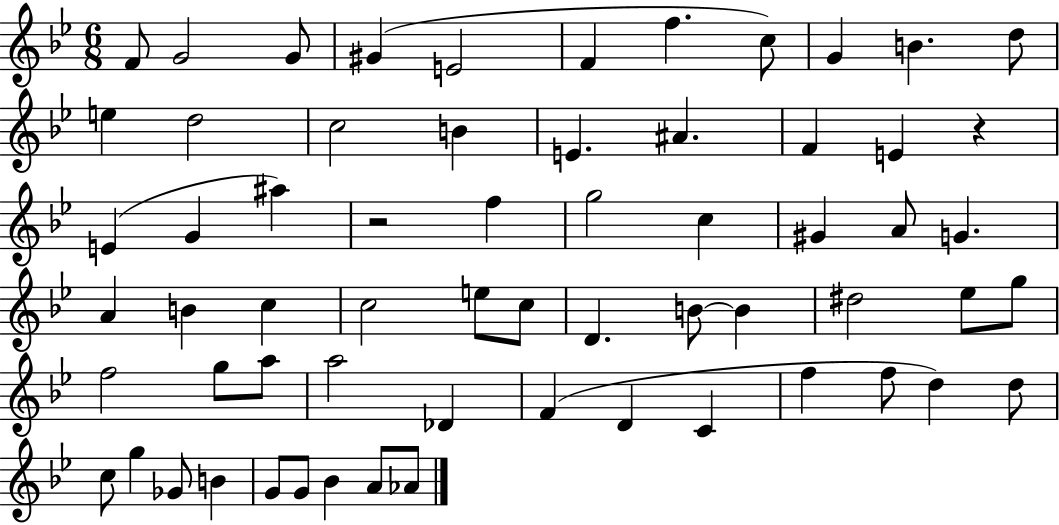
F4/e G4/h G4/e G#4/q E4/h F4/q F5/q. C5/e G4/q B4/q. D5/e E5/q D5/h C5/h B4/q E4/q. A#4/q. F4/q E4/q R/q E4/q G4/q A#5/q R/h F5/q G5/h C5/q G#4/q A4/e G4/q. A4/q B4/q C5/q C5/h E5/e C5/e D4/q. B4/e B4/q D#5/h Eb5/e G5/e F5/h G5/e A5/e A5/h Db4/q F4/q D4/q C4/q F5/q F5/e D5/q D5/e C5/e G5/q Gb4/e B4/q G4/e G4/e Bb4/q A4/e Ab4/e